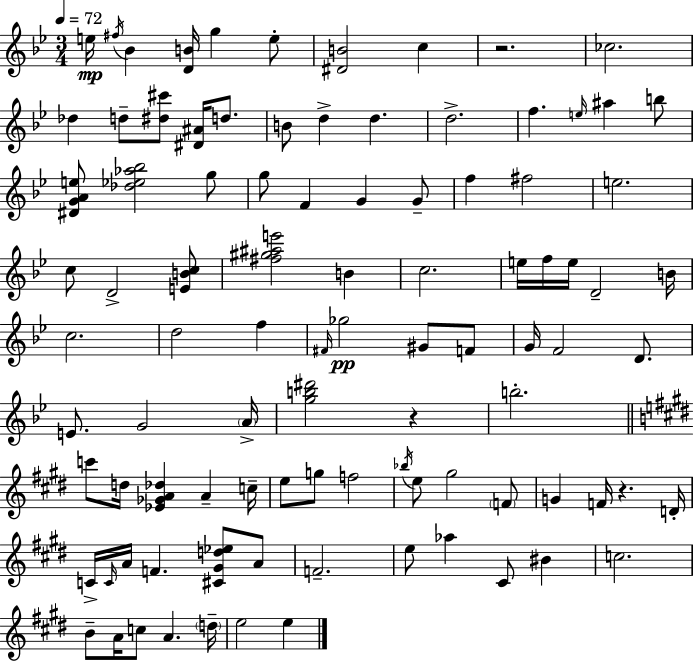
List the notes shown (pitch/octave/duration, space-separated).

E5/s {F#5/s} Bb4/q [D4,B4]/s G5/q E5/e [D#4,B4]/h C5/q R/h. Cb5/h. Db5/q D5/e [D#5,C#6]/e [D#4,A#4]/s D5/e. B4/e D5/q D5/q. D5/h. F5/q. {E5/s} A#5/q B5/e [D#4,G4,A4,E5]/e [Db5,Eb5,Ab5,Bb5]/h G5/e G5/e F4/q G4/q G4/e F5/q F#5/h E5/h. C5/e D4/h [E4,B4,C5]/e [F#5,G#5,A#5,E6]/h B4/q C5/h. E5/s F5/s E5/s D4/h B4/s C5/h. D5/h F5/q {F#4/s} Gb5/h G#4/e F4/e G4/s F4/h D4/e. E4/e. G4/h A4/s [G5,B5,D#6]/h R/q B5/h. C6/e D5/s [Eb4,Gb4,A4,Db5]/q A4/q C5/s E5/e G5/e F5/h {Bb5/s} E5/e G#5/h F4/e G4/q F4/s R/q. D4/s C4/s {C4/s} A4/s F4/q. [C#4,G#4,D5,Eb5]/e A4/e F4/h. E5/e Ab5/q C#4/e B#4/q C5/h. B4/e A4/s C5/e A4/q. D5/s E5/h E5/q